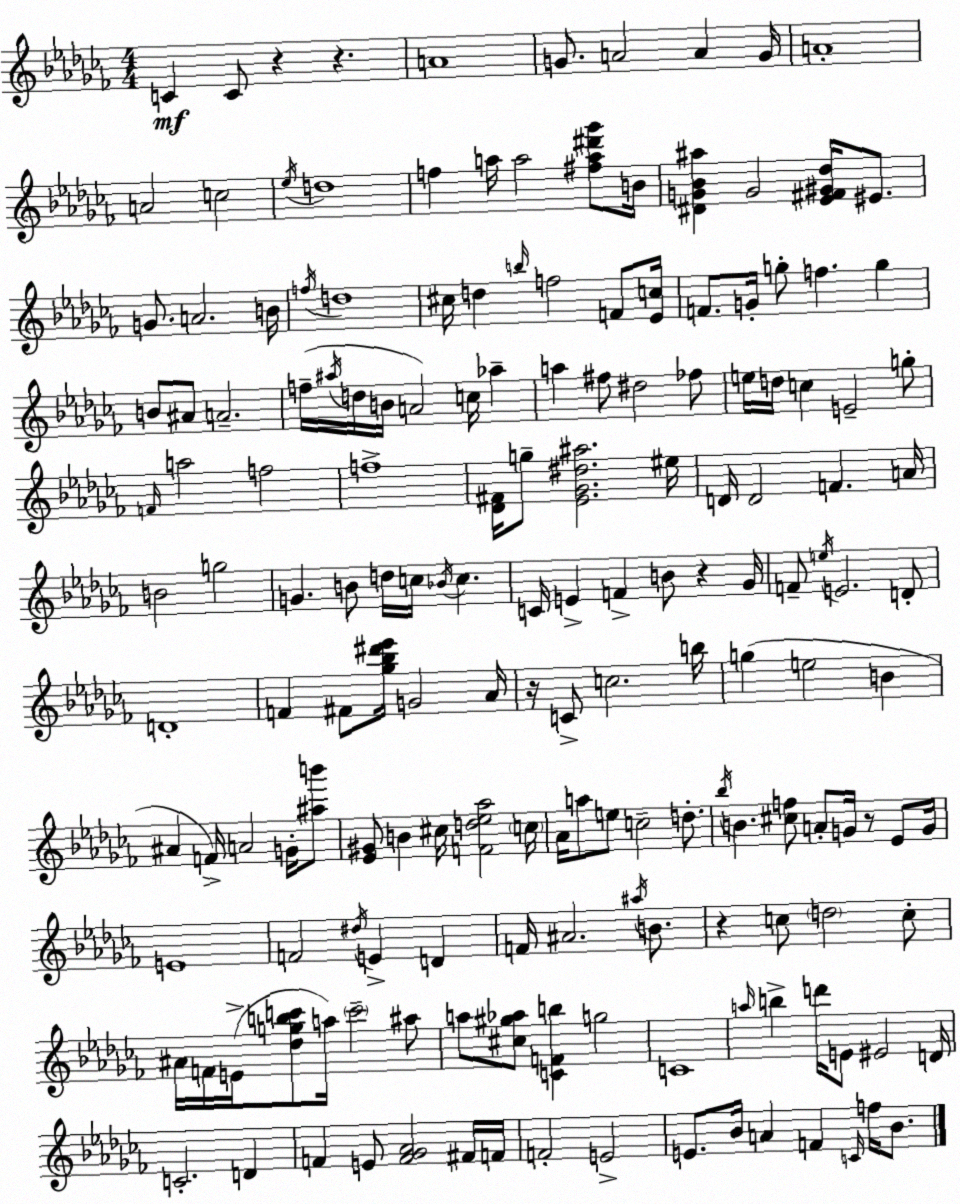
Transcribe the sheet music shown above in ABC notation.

X:1
T:
M:4/4
L:1/8
K:Abm
!mf!=C2 =C z2 z3 | =A8 | =G3/2 =A4 =A2 =G/2 | .=A8 |
=A4 =c4 | {/e/2} =d8 | =f2 =a/2 =a4 [^f=a^d'g'] =B/2 | [^D=GB^a]2 =G4 [E^F^G_d]/2 ^E3/2 |
=G3/2 =A6 =B/2 | {/=f/2} =d8 | ^c/2 =d2 {=b/2} =f4 =F [E=c]/2 | =F3/2 .=G/2 .=g =f3 =g2 |
=B ^A !tenuto!=A6 | (!tenuto!=f/2 {/^a/2} =d/2 =B/2 =A4) =c/2 !tenuto!_a2 | =a2 ^f ^d4 _f | =e/2 =d/2 =c2 !tenuto!=E4 .=g |
{=F/2} =a4 =f4 | !accent!=f8 | [D^F]/2 !tenuto!=g [E_G^d^a]6 ^e/2 | =D/2 =D4 =F3 =A/2 |
=B4 =g4 | =G3 =B =d/2 =c/2 {/_B/2} =c3 | =C/2 !accent!=E2 !accent!=F2 =B z2 G/2 | !tenuto!=F {/=e/2} =E6 .=D |
.=D8 | =F2 ^F [gb^d'e']/2 =G4 A/2 | z/2 !accent!=C =c6 =b/2 | (=g2 =e4 =B2 |
^A2 !accent!=F/2) =A4 .=G/2 [^a=b'] | [E^G] =B2 ^c/2 [=F=dea]4 =c/2 | A/2 =a =e !tenuto!=c4 .=d3/2 | {/b/2} =B3 [^c=f] .=A =G/2 z E =G/2 |
=E8 | =F4 {/^d/2} !accent!=E2 =D2 | =F/2 ^A6 {/^a/2} =B3/2 | z2 =c =d4 .=c |
^A/2 =F/2 (!accent!=E/2 [d=g=b=c'] =a/2) !tenuto!=c'4 ^a | =a [^c^g_a] [=C=F=b]2 =g4 | =C8 | {=a/2} !accent!=b2 =d'/2 =E ^E4 =D/2 |
.=C6 =D2 | =F2 =E [=FGA]4 ^F/2 =F/2 | .=F4 !accent!=E4 | =E3/2 B/2 =A2 =F2 {=C/2} =f/2 B3/2 |]